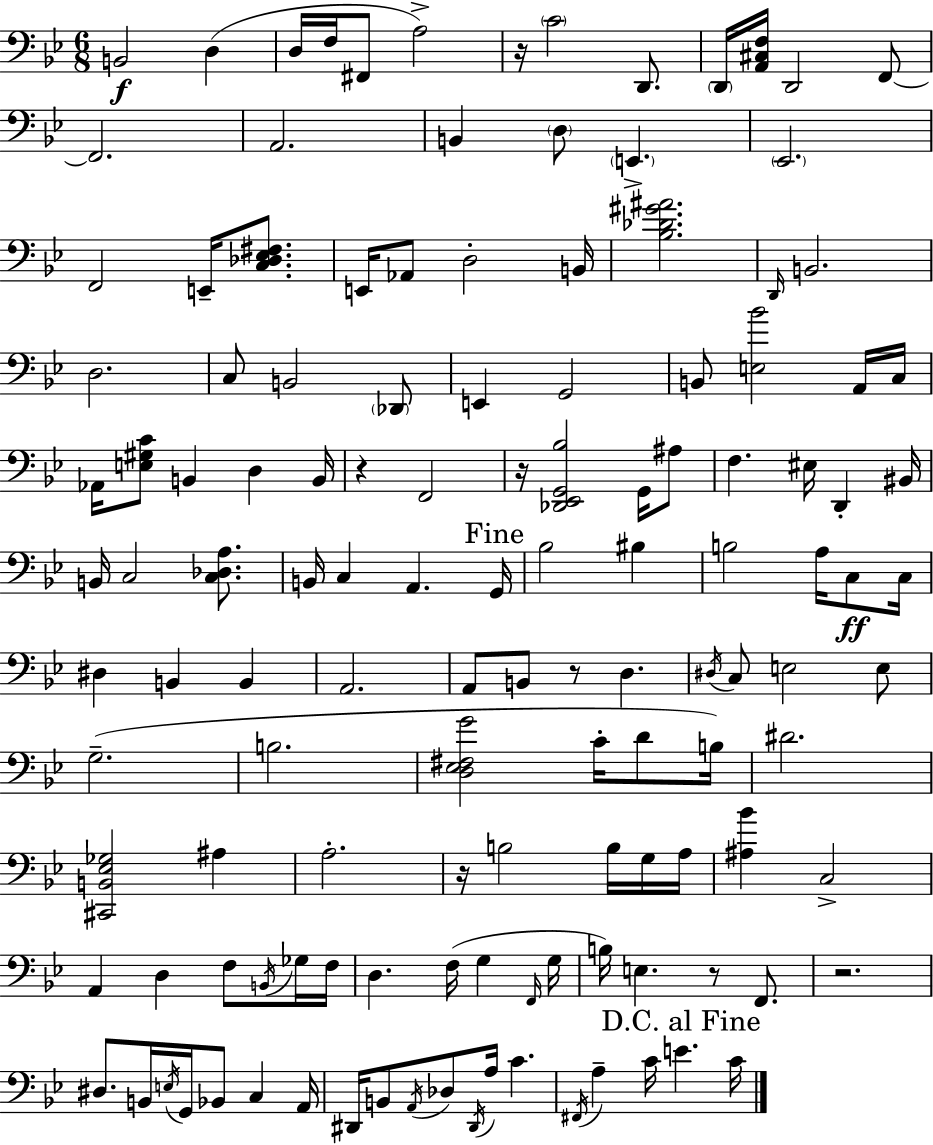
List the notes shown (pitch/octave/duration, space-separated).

B2/h D3/q D3/s F3/s F#2/e A3/h R/s C4/h D2/e. D2/s [A2,C#3,F3]/s D2/h F2/e F2/h. A2/h. B2/q D3/e E2/q. Eb2/h. F2/h E2/s [C3,Db3,Eb3,F#3]/e. E2/s Ab2/e D3/h B2/s [Bb3,Db4,G#4,A#4]/h. {D2/s} B2/h. D3/h. C3/e B2/h Db2/e E2/q G2/h B2/e [E3,Bb4]/h A2/s C3/s Ab2/s [E3,G#3,C4]/e B2/q D3/q B2/s R/q F2/h R/s [Db2,Eb2,G2,Bb3]/h G2/s A#3/e F3/q. E#3/s D2/q B#2/s B2/s C3/h [C3,Db3,A3]/e. B2/s C3/q A2/q. G2/s Bb3/h B#3/q B3/h A3/s C3/e C3/s D#3/q B2/q B2/q A2/h. A2/e B2/e R/e D3/q. {D#3/s} C3/e E3/h E3/e G3/h. B3/h. [D3,Eb3,F#3,G4]/h C4/s D4/e B3/s D#4/h. [C#2,B2,Eb3,Gb3]/h A#3/q A3/h. R/s B3/h B3/s G3/s A3/s [A#3,Bb4]/q C3/h A2/q D3/q F3/e {B2/s} Gb3/s F3/s D3/q. F3/s G3/q {F2/s} G3/s B3/s E3/q. R/e F2/e. R/h. D#3/e. B2/s {E3/s} G2/s Bb2/e C3/q A2/s D#2/s B2/e {A2/s} Db3/e {D#2/s} A3/s C4/q. {F#2/s} A3/q C4/s E4/q. C4/s